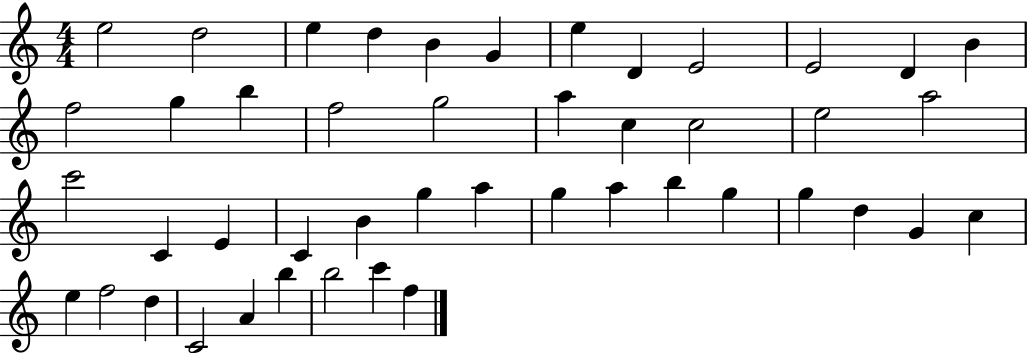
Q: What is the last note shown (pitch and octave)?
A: F5